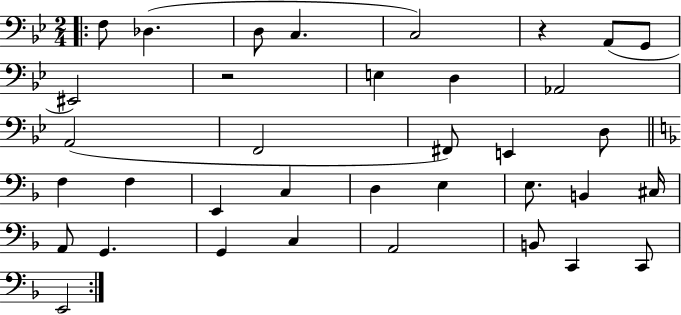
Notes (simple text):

F3/e Db3/q. D3/e C3/q. C3/h R/q A2/e G2/e E#2/h R/h E3/q D3/q Ab2/h A2/h F2/h F#2/e E2/q D3/e F3/q F3/q E2/q C3/q D3/q E3/q E3/e. B2/q C#3/s A2/e G2/q. G2/q C3/q A2/h B2/e C2/q C2/e E2/h